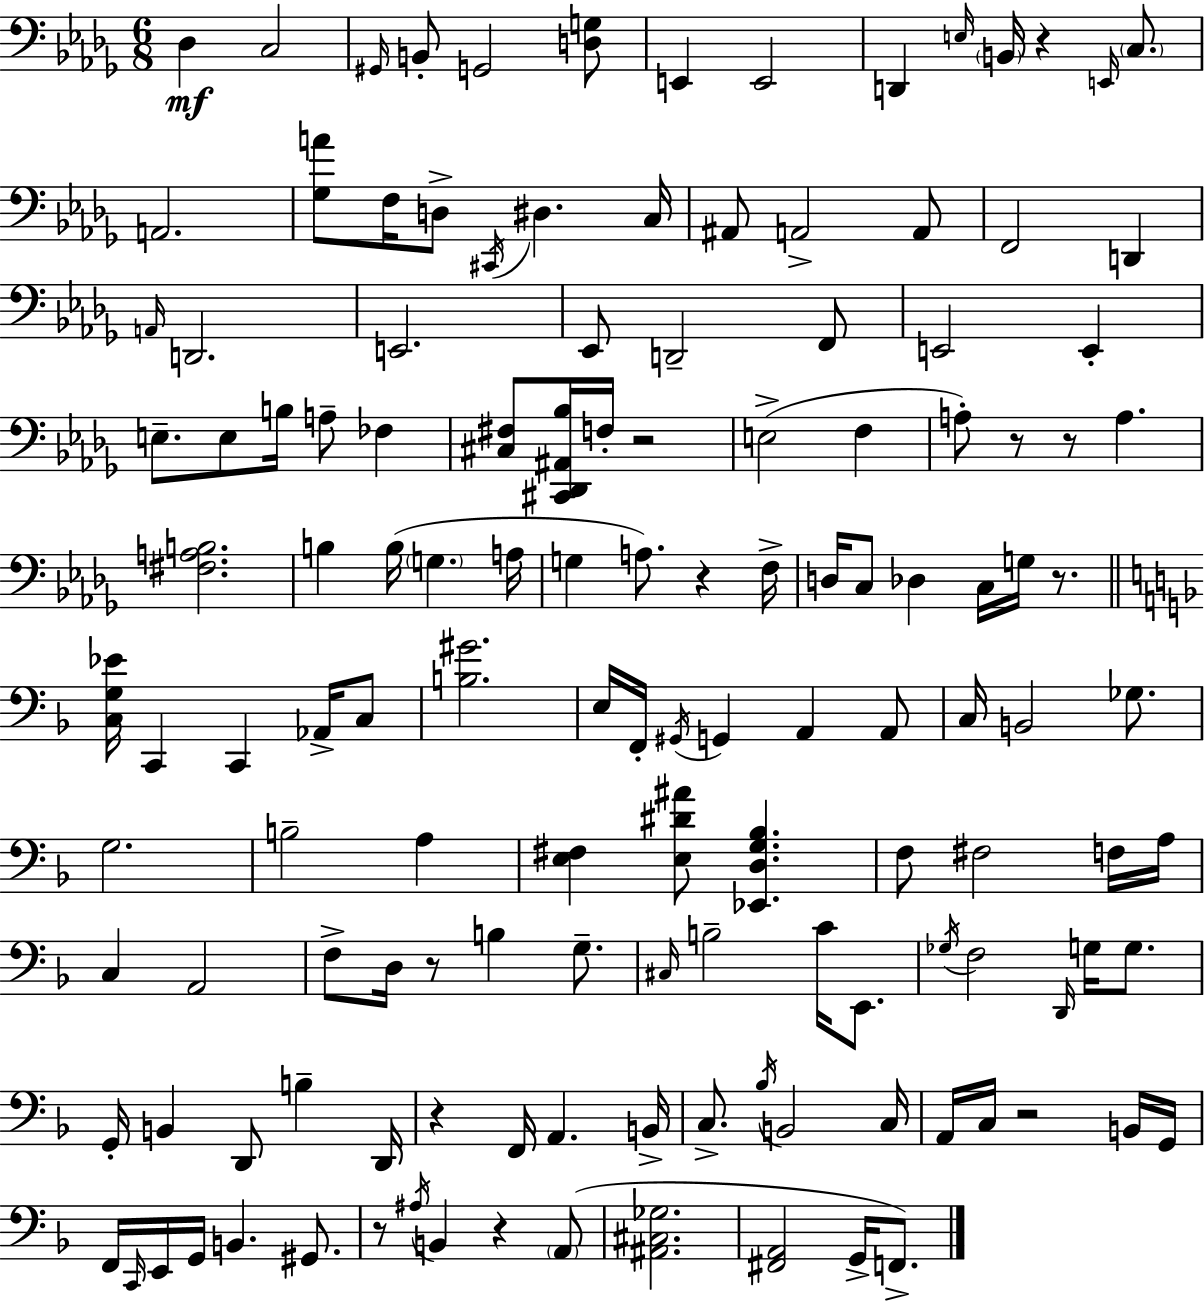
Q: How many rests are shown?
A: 11